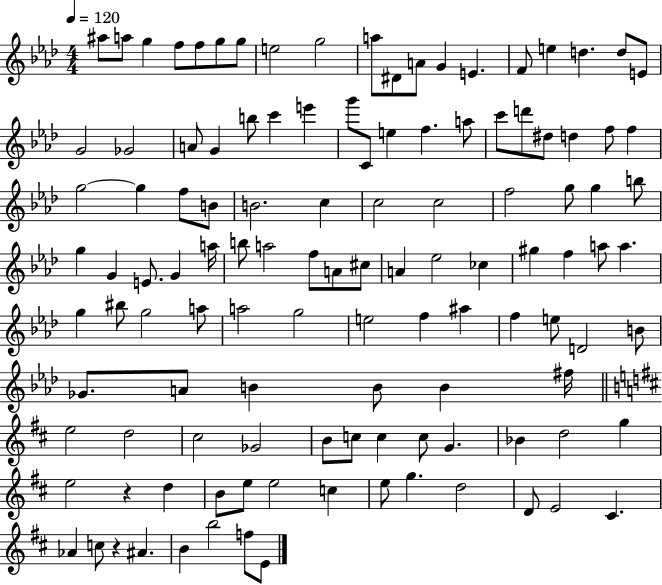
X:1
T:
M:4/4
L:1/8
Q:1/4=120
K:Ab
^a =a g2 f f g g | =e4 g4 | =a ^D =A G2 =E3 | F =e2 =d3 =d =E |
G4 _G4 | =A G2 =b c'2 =e'2 | g' C =e2 f3 =a | c' =d' ^d =d2 f f2 |
g4- g2 f =B | =B6 c2 | c4 c4 | f4 g g2 =b |
g2 G2 =E3/2 G2 =a/2 | =b =a4 f =A ^c | =A2 e4 _c2 | ^g2 f2 =a =a3 |
g2 ^b g4 =a | =a4 g4 | =e4 f2 ^a2 | f2 =e =D4 =B |
_G3/2 =A =B2 =B =B2 ^f/2 ||
K:D
e4 d4 | c4 _G4 | B =c =c2 =c G3 | _B2 d4 g2 |
e4 z2 d2 | B e e4 =c2 | e g3 d4 | D E4 C3 |
_A2 =c z2 ^A3 | B2 b4 =f E |]